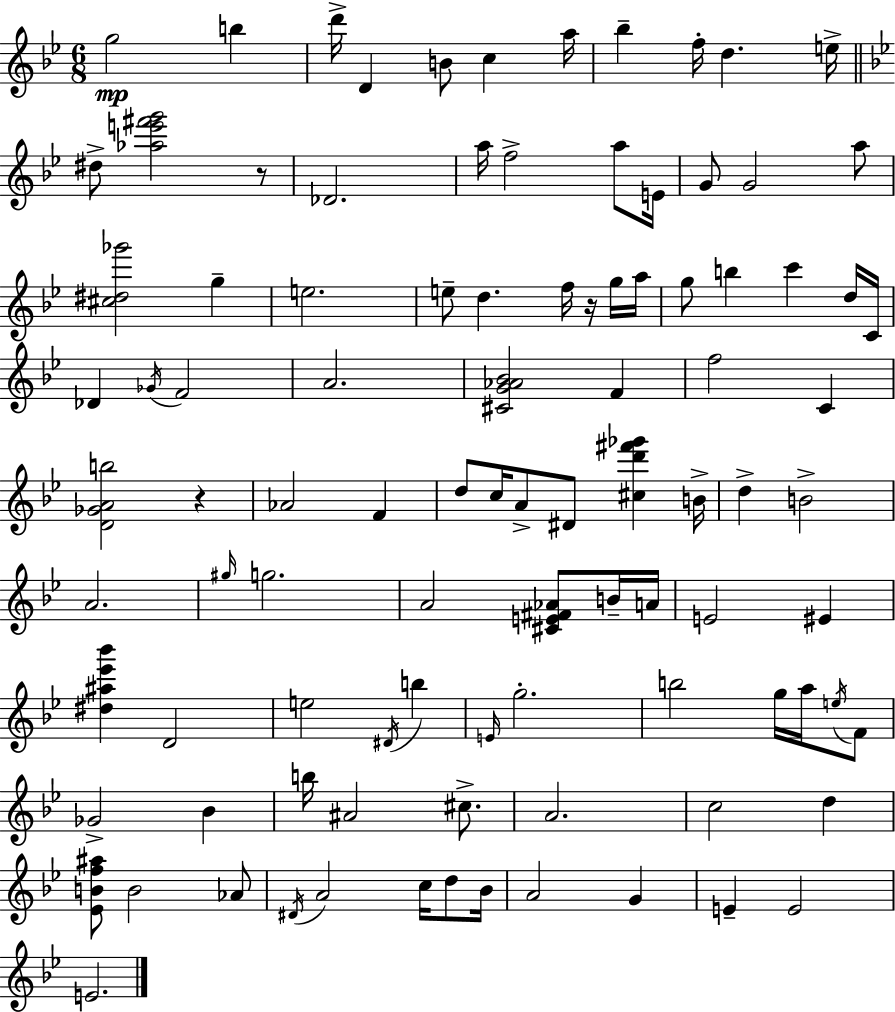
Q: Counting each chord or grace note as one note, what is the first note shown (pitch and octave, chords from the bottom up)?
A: G5